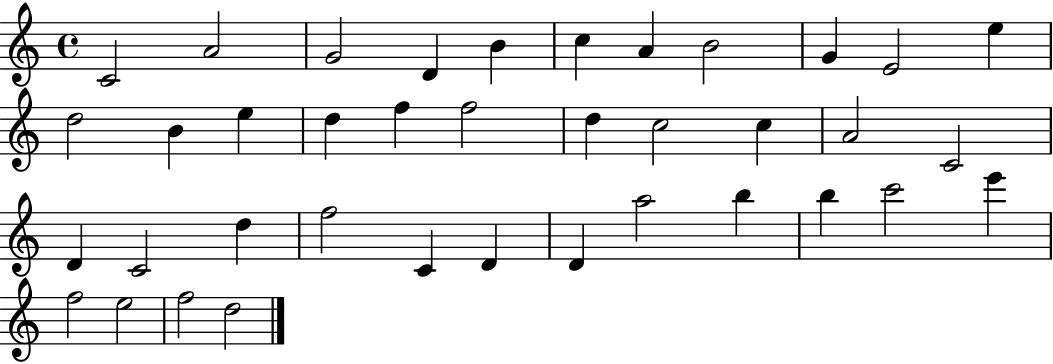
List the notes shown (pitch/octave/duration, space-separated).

C4/h A4/h G4/h D4/q B4/q C5/q A4/q B4/h G4/q E4/h E5/q D5/h B4/q E5/q D5/q F5/q F5/h D5/q C5/h C5/q A4/h C4/h D4/q C4/h D5/q F5/h C4/q D4/q D4/q A5/h B5/q B5/q C6/h E6/q F5/h E5/h F5/h D5/h